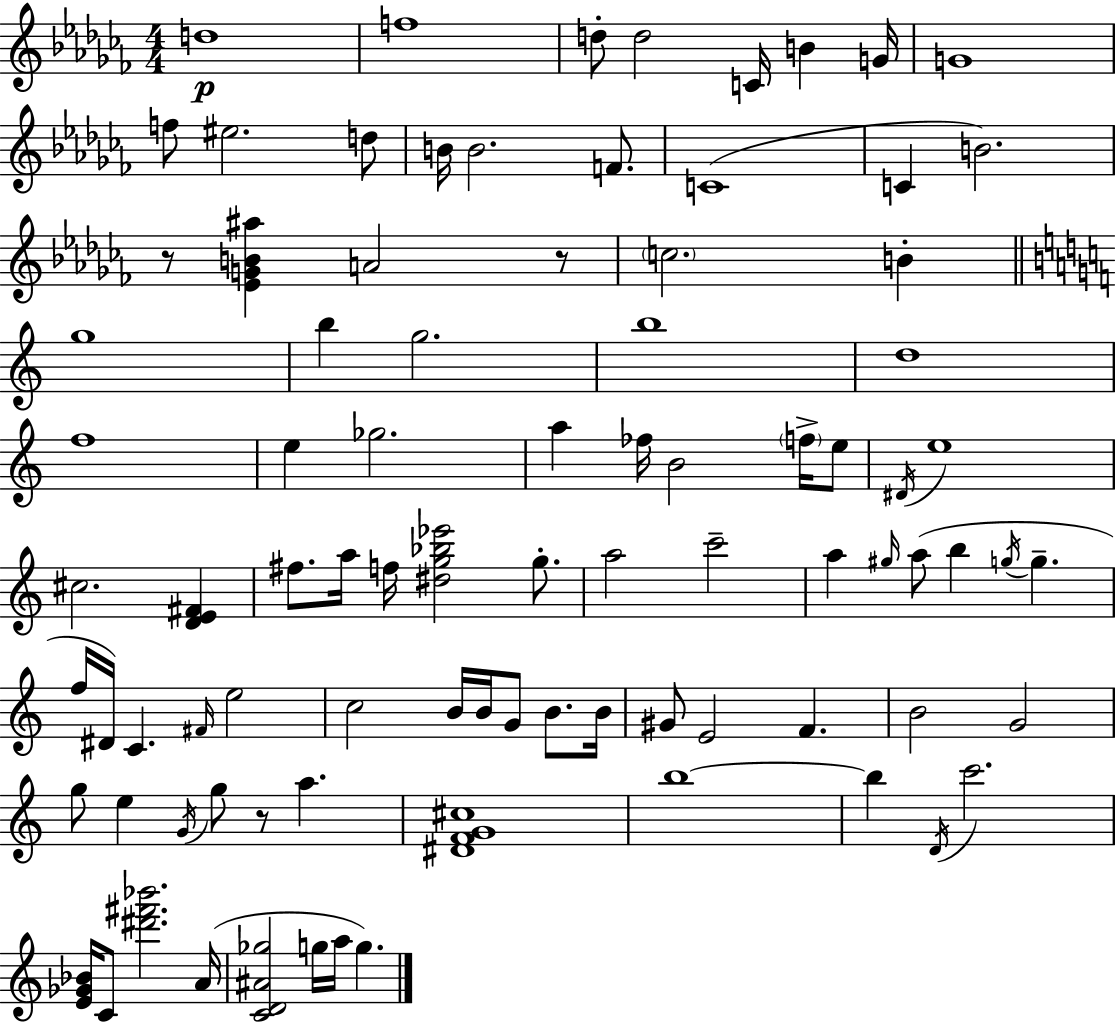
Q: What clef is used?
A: treble